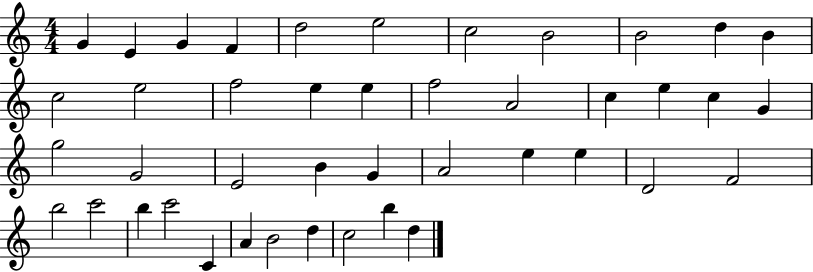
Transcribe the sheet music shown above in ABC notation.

X:1
T:
M:4/4
L:1/8
K:C
G2 E2 G2 F2 | d4 e4 | c4 B4 | B4 d2 B2 |
c4 e4 | f4 e2 e2 | f4 A4 | c2 e2 c2 G2 |
g4 G4 | E4 B2 G2 | A4 e2 e2 | D4 F4 |
b4 c'4 | b2 c'4 C2 | A2 B4 d2 | c4 b2 d2 |]